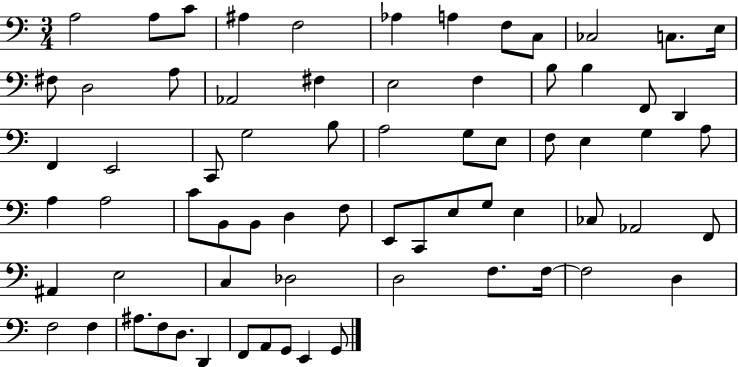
{
  \clef bass
  \numericTimeSignature
  \time 3/4
  \key c \major
  a2 a8 c'8 | ais4 f2 | aes4 a4 f8 c8 | ces2 c8. e16 | \break fis8 d2 a8 | aes,2 fis4 | e2 f4 | b8 b4 f,8 d,4 | \break f,4 e,2 | c,8 g2 b8 | a2 g8 e8 | f8 e4 g4 a8 | \break a4 a2 | c'8 b,8 b,8 d4 f8 | e,8 c,8 e8 g8 e4 | ces8 aes,2 f,8 | \break ais,4 e2 | c4 des2 | d2 f8. f16~ | f2 d4 | \break f2 f4 | ais8. f8 d8. d,4 | f,8 a,8 g,8 e,4 g,8 | \bar "|."
}